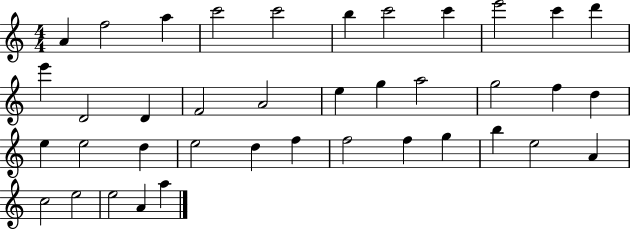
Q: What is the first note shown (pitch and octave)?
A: A4